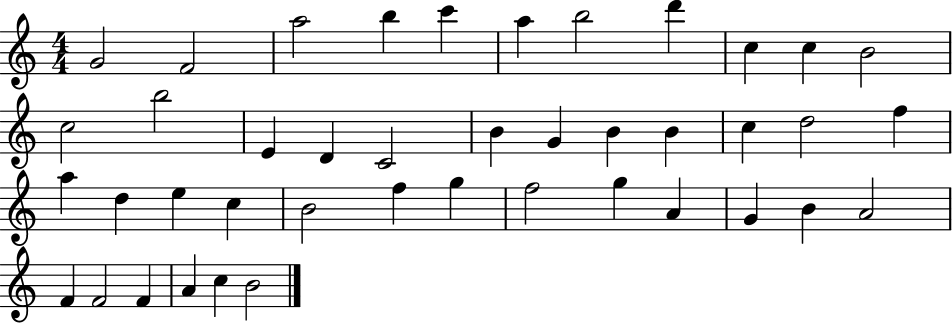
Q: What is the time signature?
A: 4/4